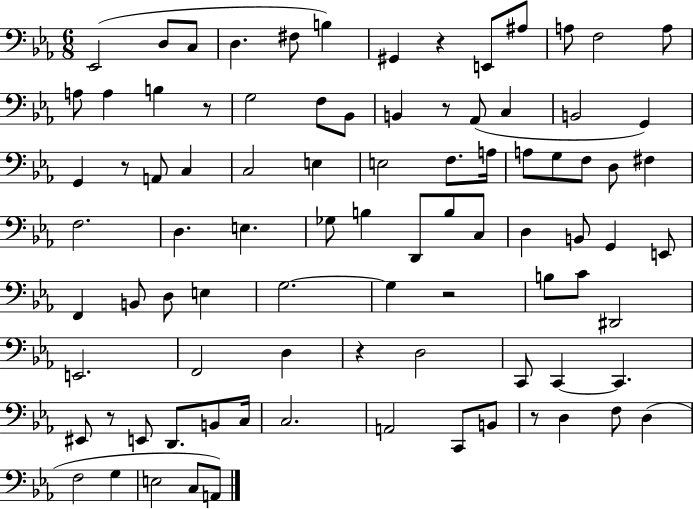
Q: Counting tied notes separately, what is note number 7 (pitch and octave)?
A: G#2